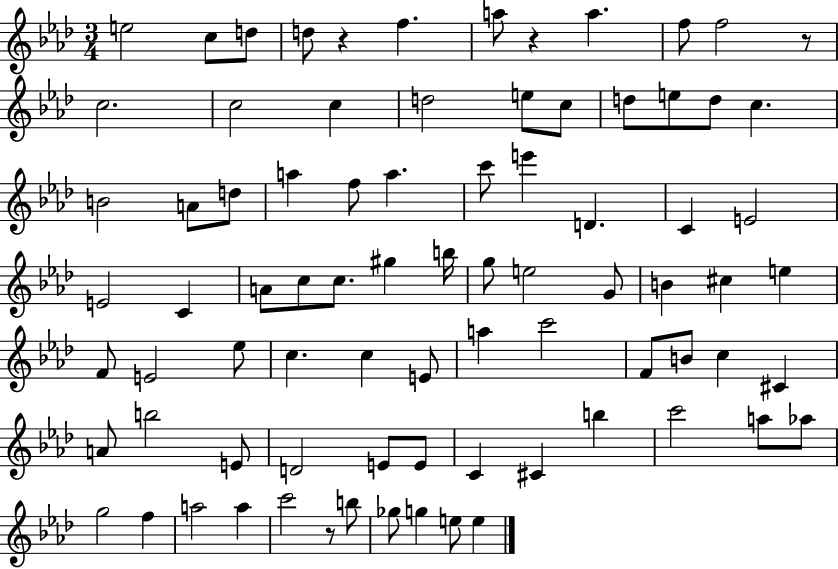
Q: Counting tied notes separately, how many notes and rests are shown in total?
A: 81